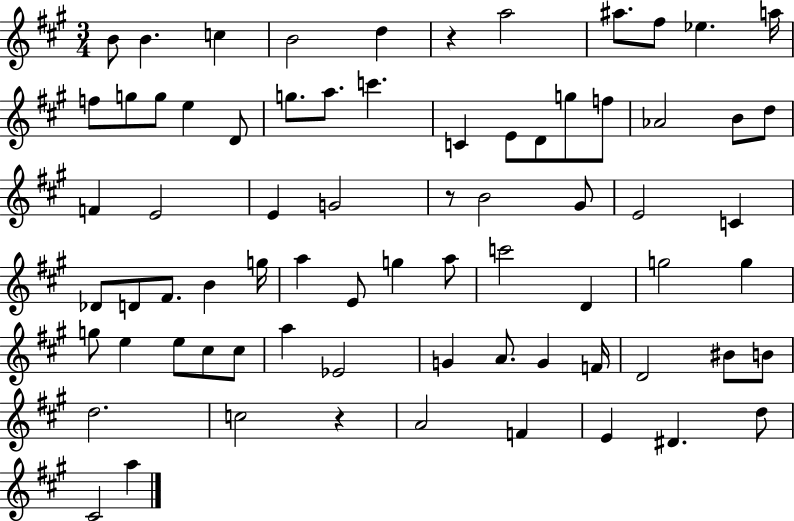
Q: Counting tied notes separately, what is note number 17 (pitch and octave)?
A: A5